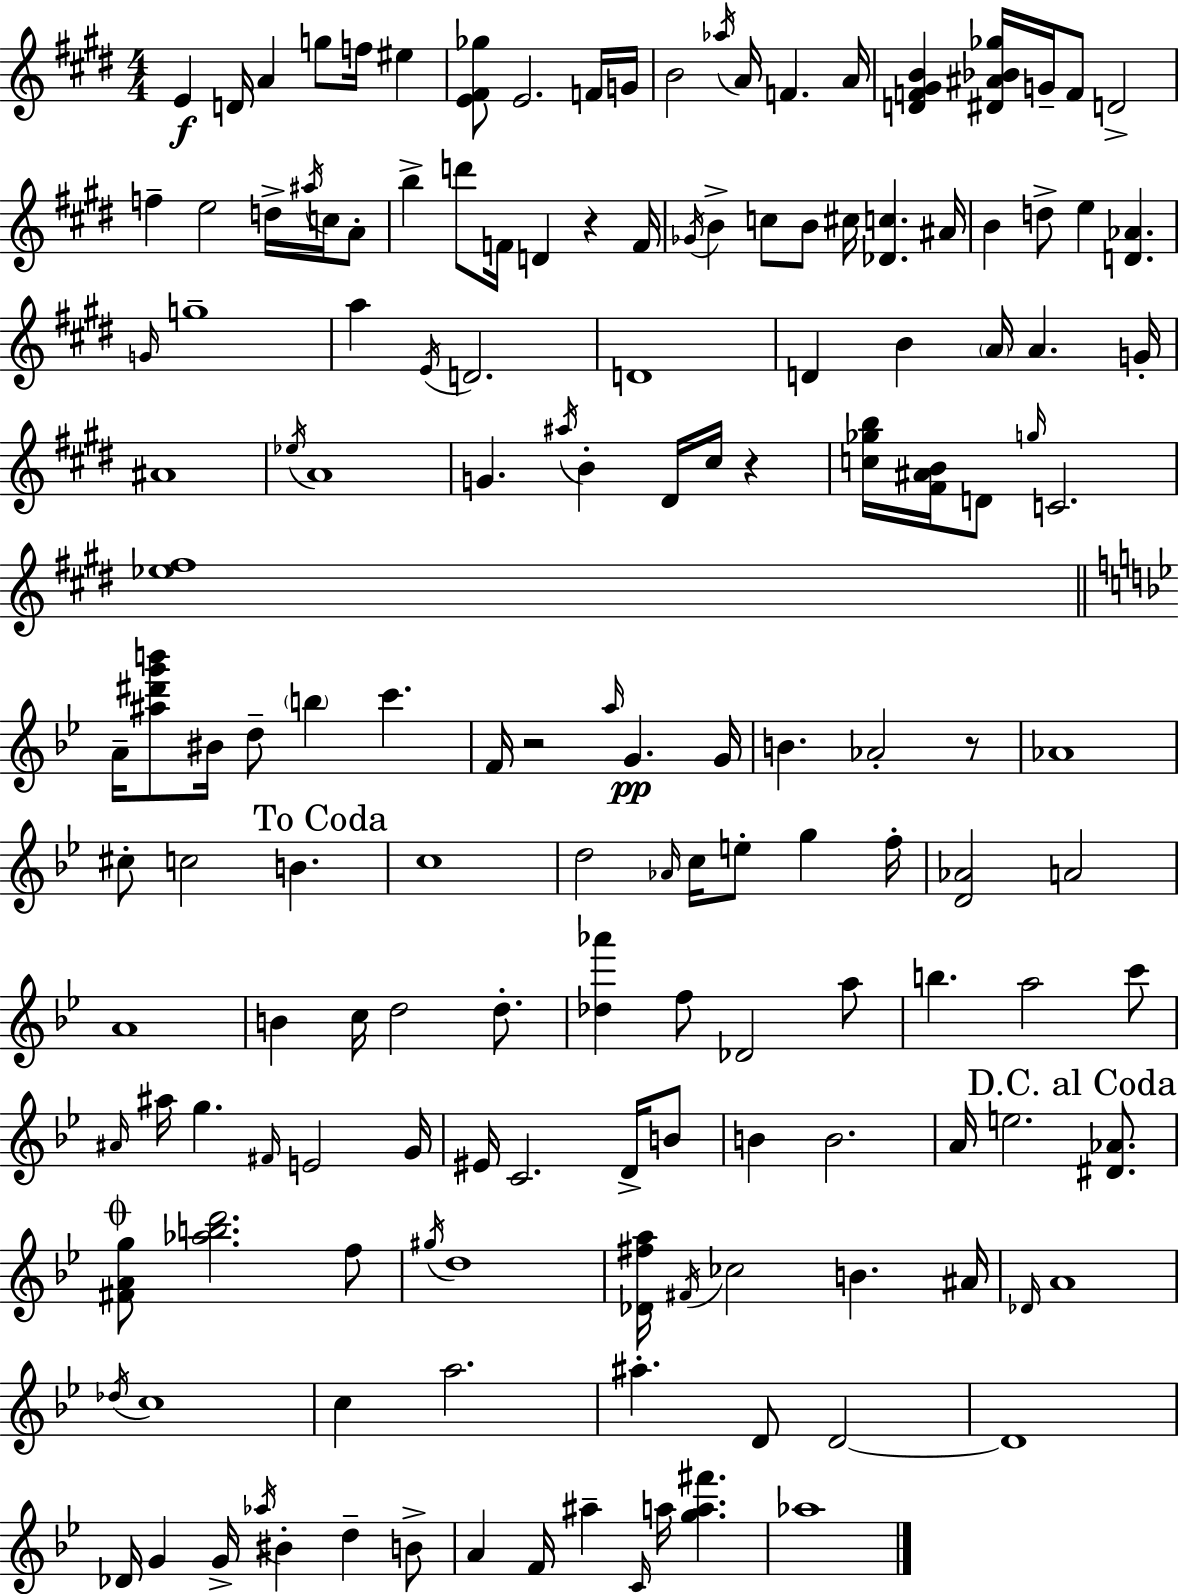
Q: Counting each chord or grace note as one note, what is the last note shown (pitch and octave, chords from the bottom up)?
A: Ab5